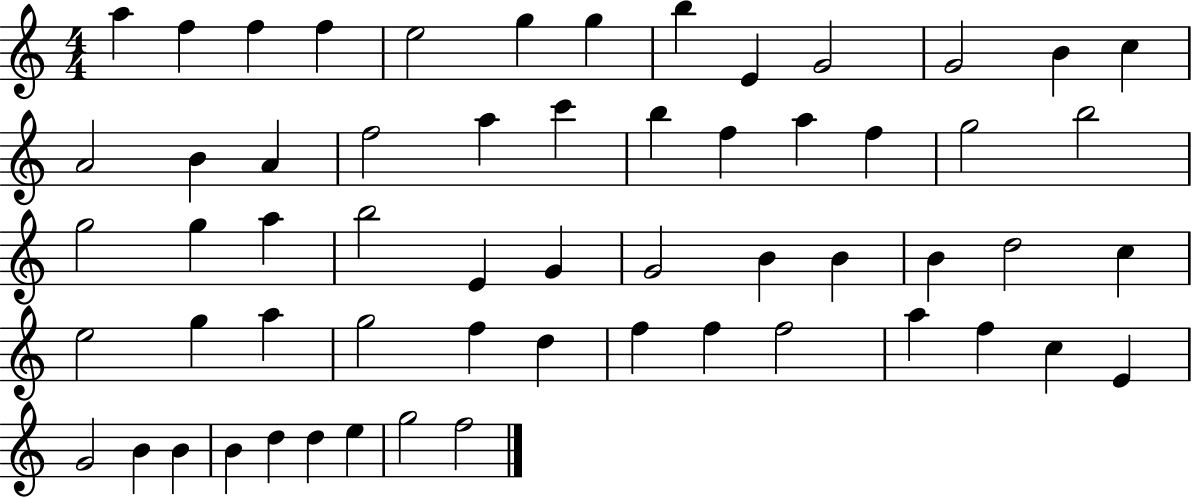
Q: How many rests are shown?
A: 0